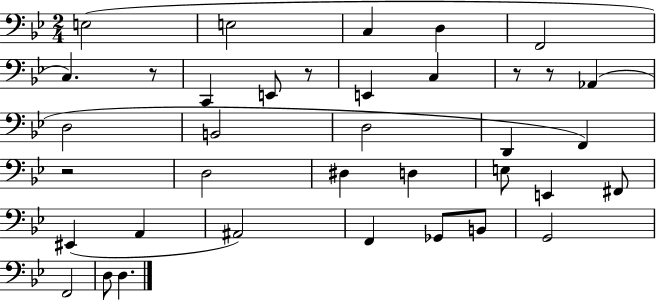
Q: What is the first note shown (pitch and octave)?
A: E3